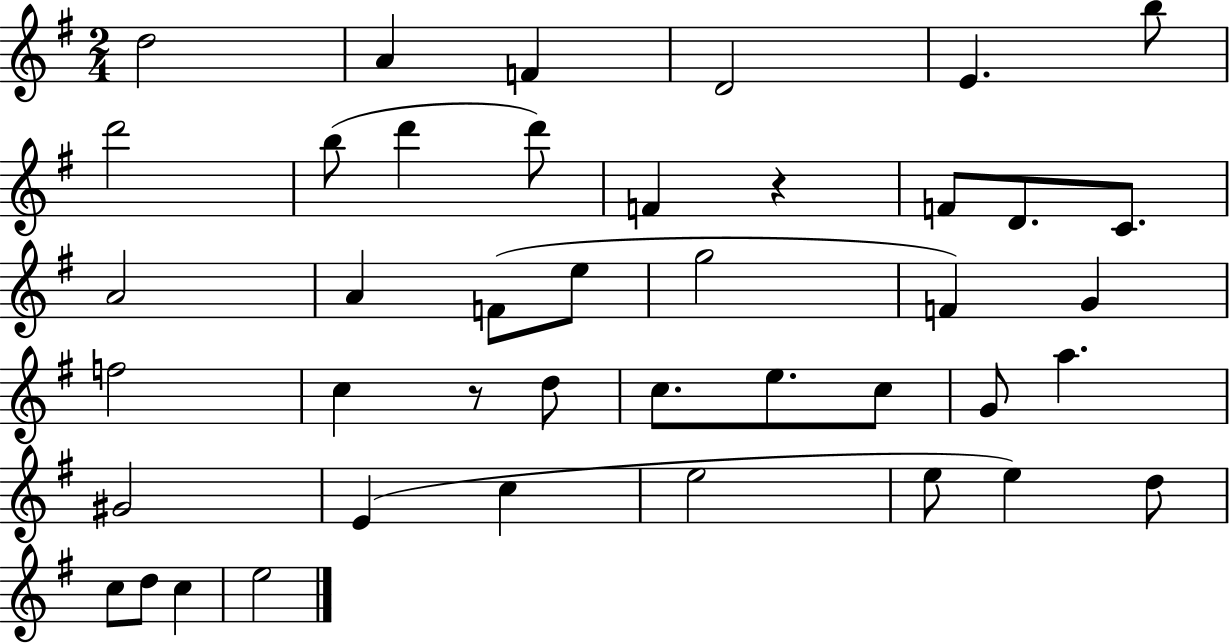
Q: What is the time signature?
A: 2/4